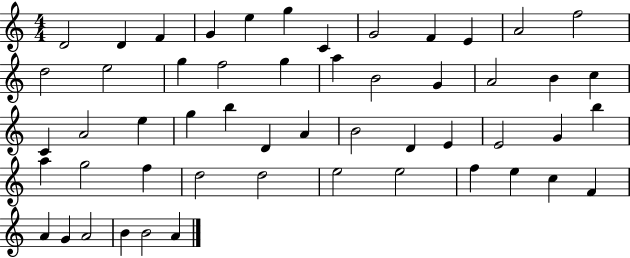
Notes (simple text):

D4/h D4/q F4/q G4/q E5/q G5/q C4/q G4/h F4/q E4/q A4/h F5/h D5/h E5/h G5/q F5/h G5/q A5/q B4/h G4/q A4/h B4/q C5/q C4/q A4/h E5/q G5/q B5/q D4/q A4/q B4/h D4/q E4/q E4/h G4/q B5/q A5/q G5/h F5/q D5/h D5/h E5/h E5/h F5/q E5/q C5/q F4/q A4/q G4/q A4/h B4/q B4/h A4/q